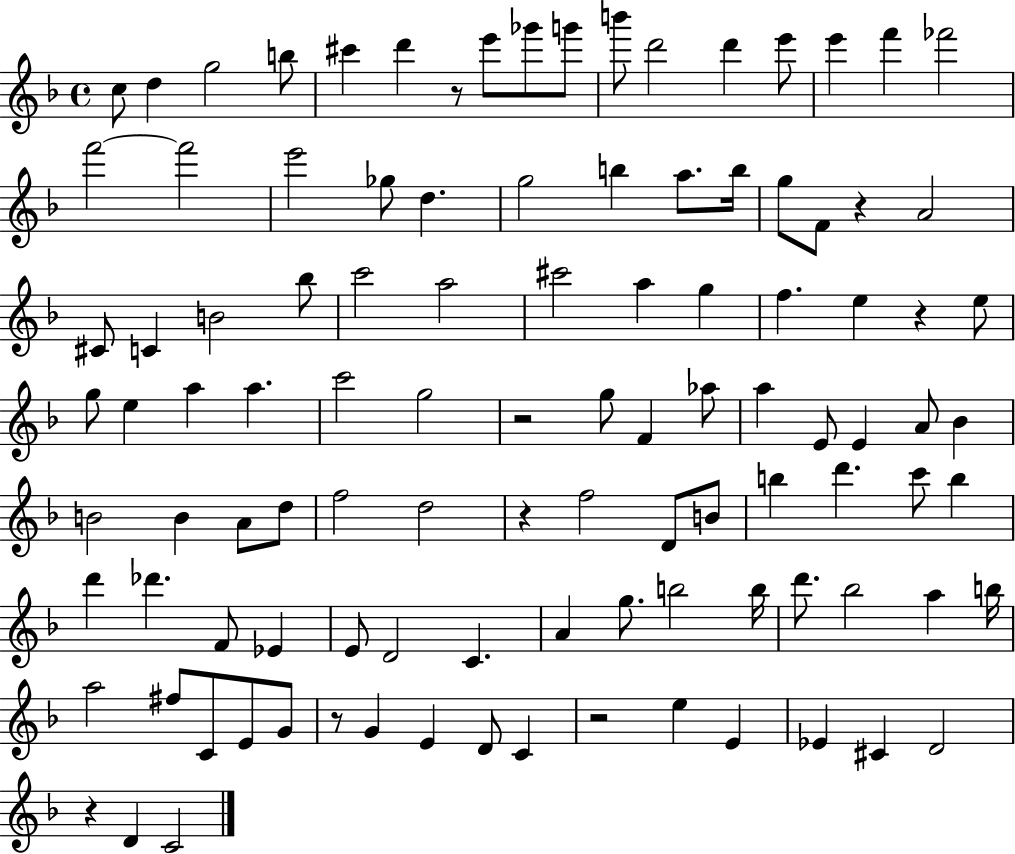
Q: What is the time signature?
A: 4/4